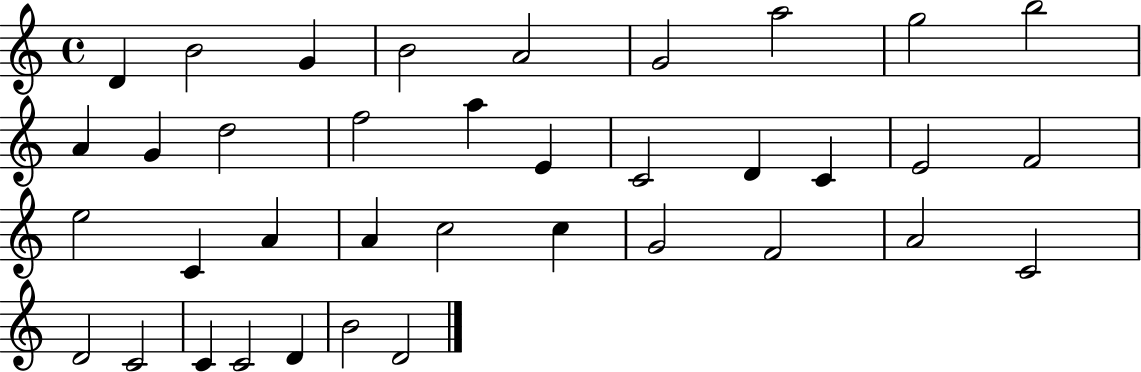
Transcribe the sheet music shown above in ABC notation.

X:1
T:
M:C
L:1/8
K:C
D2 B4 G2 | B4 A4 | G4 a4 | g4 b4 |
A2 G2 d4 | f4 a2 E2 | C4 D2 C2 | E4 F4 |
e4 C2 A2 | A2 c4 c2 | G4 F4 | A4 C4 |
D4 C4 | C2 C4 D2 | B4 D4 |]